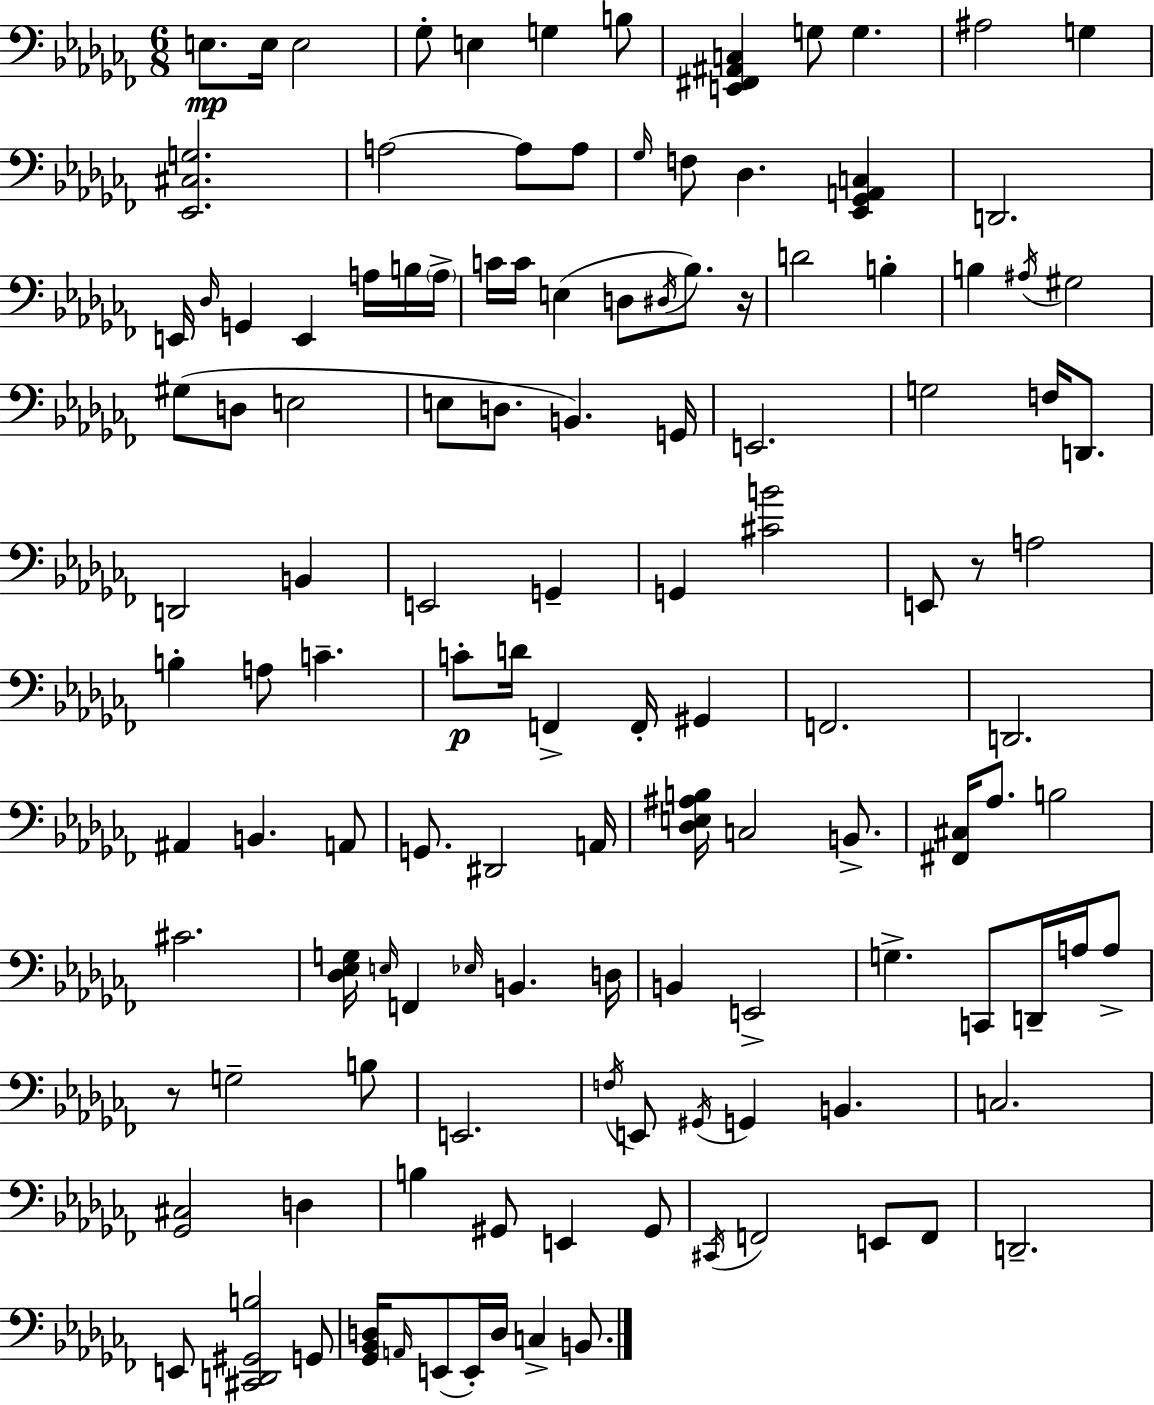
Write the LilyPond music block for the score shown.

{
  \clef bass
  \numericTimeSignature
  \time 6/8
  \key aes \minor
  e8.\mp e16 e2 | ges8-. e4 g4 b8 | <e, fis, ais, c>4 g8 g4. | ais2 g4 | \break <ees, cis g>2. | a2~ a8 a8 | \grace { ges16 } f8 des4. <ees, ges, a, c>4 | d,2. | \break e,16 \grace { des16 } g,4 e,4 a16 b16 \parenthesize a16-> | c'16 c'16 e4( d8 \acciaccatura { dis16 } bes8.) r16 | d'2 b4-. | b4 \acciaccatura { ais16 } gis2 | \break gis8( d8 e2 | e8 d8. b,4.) g,16 | e,2. | g2 f16 d,8. | \break d,2 b,4 | e,2 g,4-- | g,4 <cis' b'>2 | e,8 r8 a2 | \break b4-. a8 c'4.-- | c'8-.\p d'16 f,4-> f,16-. gis,4 | f,2. | d,2. | \break ais,4 b,4. a,8 | g,8. dis,2 a,16 | <des e ais b>16 c2 b,8.-> | <fis, cis>16 aes8. b2 | \break cis'2. | <des ees g>16 \grace { e16 } f,4 \grace { ees16 } b,4. d16 | b,4 e,2-> | g4.-> c,8 d,16-- a16 a8-> | \break r8 g2-- b8 | e,2. | \acciaccatura { f16 } e,8 \acciaccatura { gis,16 } g,4 b,4. | c2. | \break <ges, cis>2 d4 | b4 gis,8 e,4 gis,8 | \acciaccatura { cis,16 } f,2 e,8 f,8 | d,2.-- | \break e,8 <cis, d, gis, b>2 g,8 | <ges, bes, d>16 \grace { a,16 }( e,8 e,16-.) d16 c4-> b,8. | \bar "|."
}